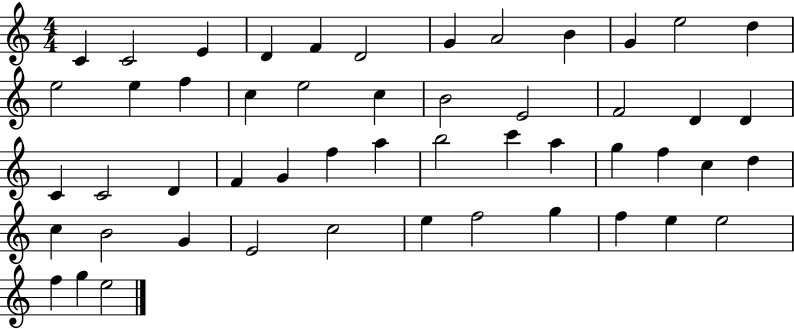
C4/q C4/h E4/q D4/q F4/q D4/h G4/q A4/h B4/q G4/q E5/h D5/q E5/h E5/q F5/q C5/q E5/h C5/q B4/h E4/h F4/h D4/q D4/q C4/q C4/h D4/q F4/q G4/q F5/q A5/q B5/h C6/q A5/q G5/q F5/q C5/q D5/q C5/q B4/h G4/q E4/h C5/h E5/q F5/h G5/q F5/q E5/q E5/h F5/q G5/q E5/h